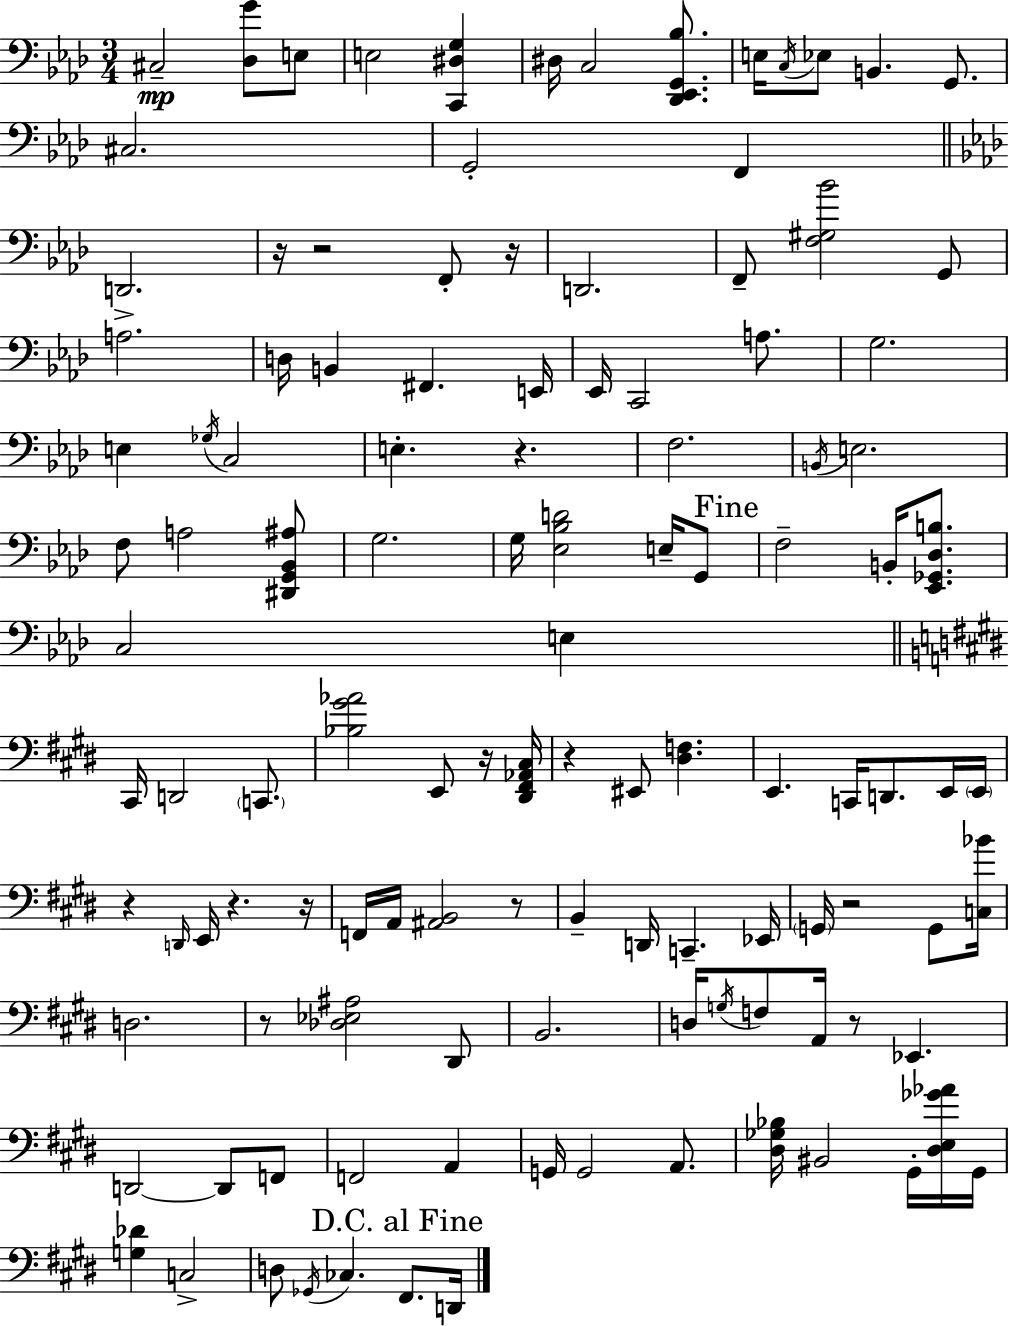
C#3/h [Db3,G4]/e E3/e E3/h [C2,D#3,G3]/q D#3/s C3/h [Db2,Eb2,G2,Bb3]/e. E3/s {C3/s} Eb3/e B2/q. G2/e. C#3/h. G2/h F2/q D2/h. R/s R/h F2/e R/s D2/h. F2/e [F3,G#3,Bb4]/h G2/e A3/h. D3/s B2/q F#2/q. E2/s Eb2/s C2/h A3/e. G3/h. E3/q {Gb3/s} C3/h E3/q. R/q. F3/h. {B2/s} E3/h. F3/e A3/h [D#2,G2,Bb2,A#3]/e G3/h. G3/s [Eb3,Bb3,D4]/h E3/s G2/e F3/h B2/s [Eb2,Gb2,Db3,B3]/e. C3/h E3/q C#2/s D2/h C2/e. [Bb3,G#4,Ab4]/h E2/e R/s [D#2,F#2,Ab2,C#3]/s R/q E#2/e [D#3,F3]/q. E2/q. C2/s D2/e. E2/s E2/s R/q {D2/s} E2/s R/q. R/s F2/s A2/s [A#2,B2]/h R/e B2/q D2/s C2/q. Eb2/s G2/s R/h G2/e [C3,Bb4]/s D3/h. R/e [Db3,Eb3,A#3]/h D#2/e B2/h. D3/s {G3/s} F3/e A2/s R/e Eb2/q. D2/h D2/e F2/e F2/h A2/q G2/s G2/h A2/e. [D#3,Gb3,Bb3]/s B#2/h G#2/s [D#3,E3,Gb4,Ab4]/s G#2/s [G3,Db4]/q C3/h D3/e {Gb2/s} Cb3/q. F#2/e. D2/s